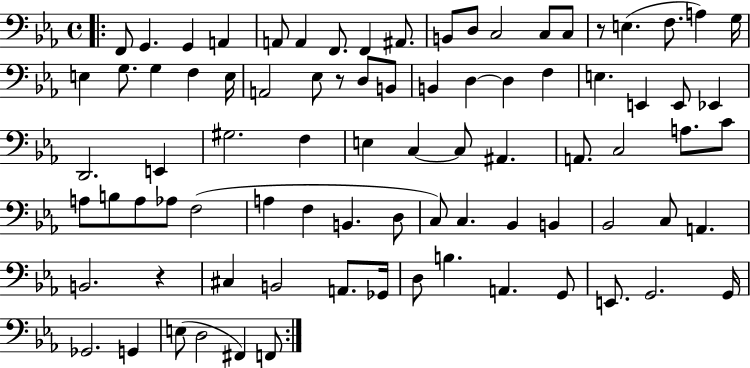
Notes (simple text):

F2/e G2/q. G2/q A2/q A2/e A2/q F2/e. F2/q A#2/e. B2/e D3/e C3/h C3/e C3/e R/e E3/q. F3/e. A3/q G3/s E3/q G3/e. G3/q F3/q E3/s A2/h Eb3/e R/e D3/e B2/e B2/q D3/q D3/q F3/q E3/q. E2/q E2/e Eb2/q D2/h. E2/q G#3/h. F3/q E3/q C3/q C3/e A#2/q. A2/e. C3/h A3/e. C4/e A3/e B3/e A3/e Ab3/e F3/h A3/q F3/q B2/q. D3/e C3/e C3/q. Bb2/q B2/q Bb2/h C3/e A2/q. B2/h. R/q C#3/q B2/h A2/e. Gb2/s D3/e B3/q. A2/q. G2/e E2/e. G2/h. G2/s Gb2/h. G2/q E3/e D3/h F#2/q F2/e